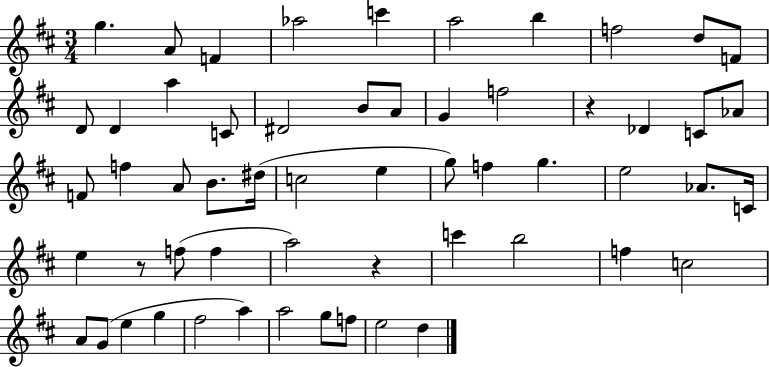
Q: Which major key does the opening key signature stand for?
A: D major